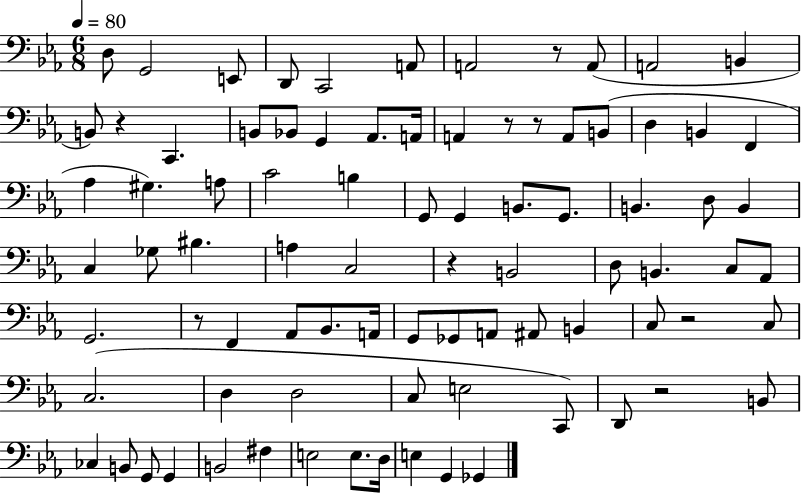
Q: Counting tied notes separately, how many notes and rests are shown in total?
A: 85